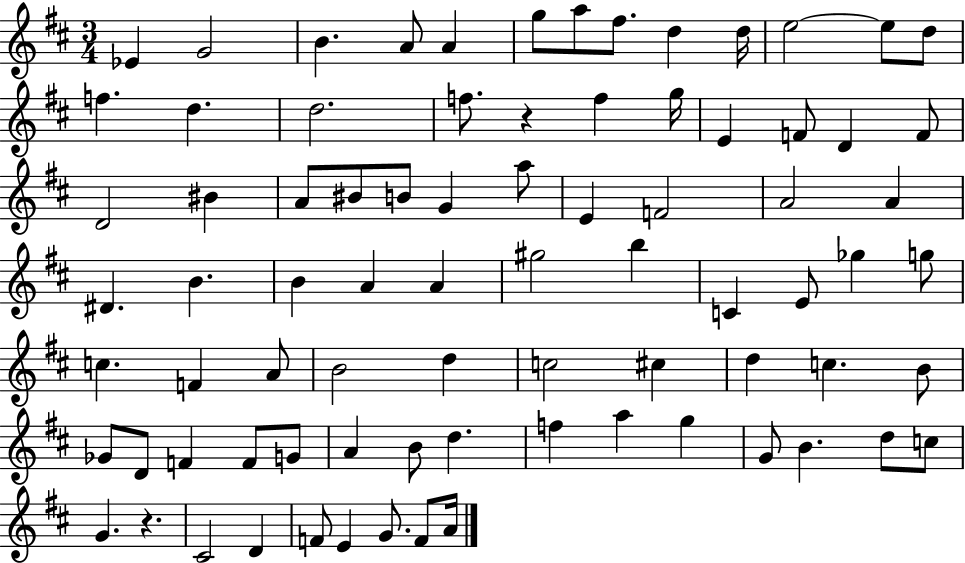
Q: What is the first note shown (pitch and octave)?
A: Eb4